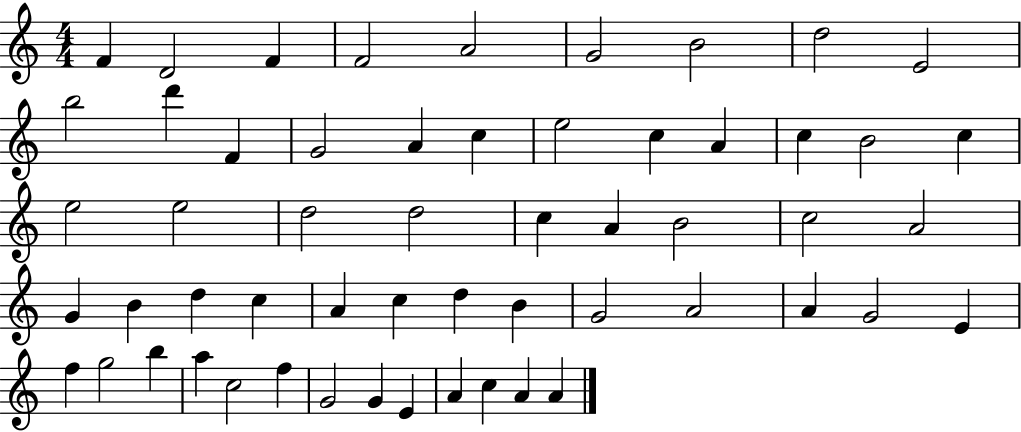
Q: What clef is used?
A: treble